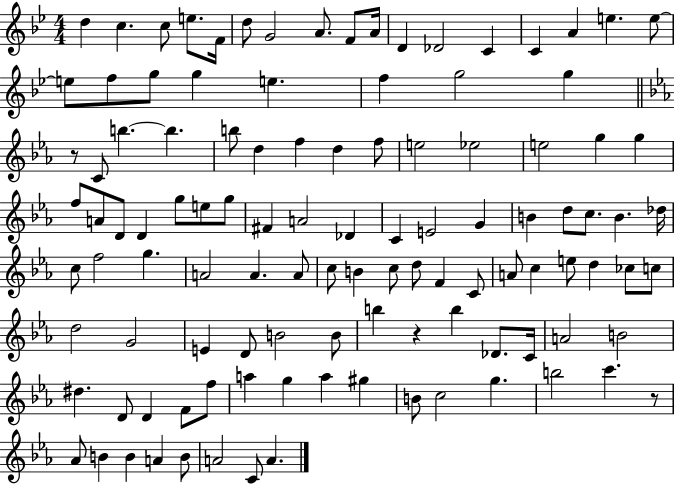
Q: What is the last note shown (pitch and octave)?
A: A4